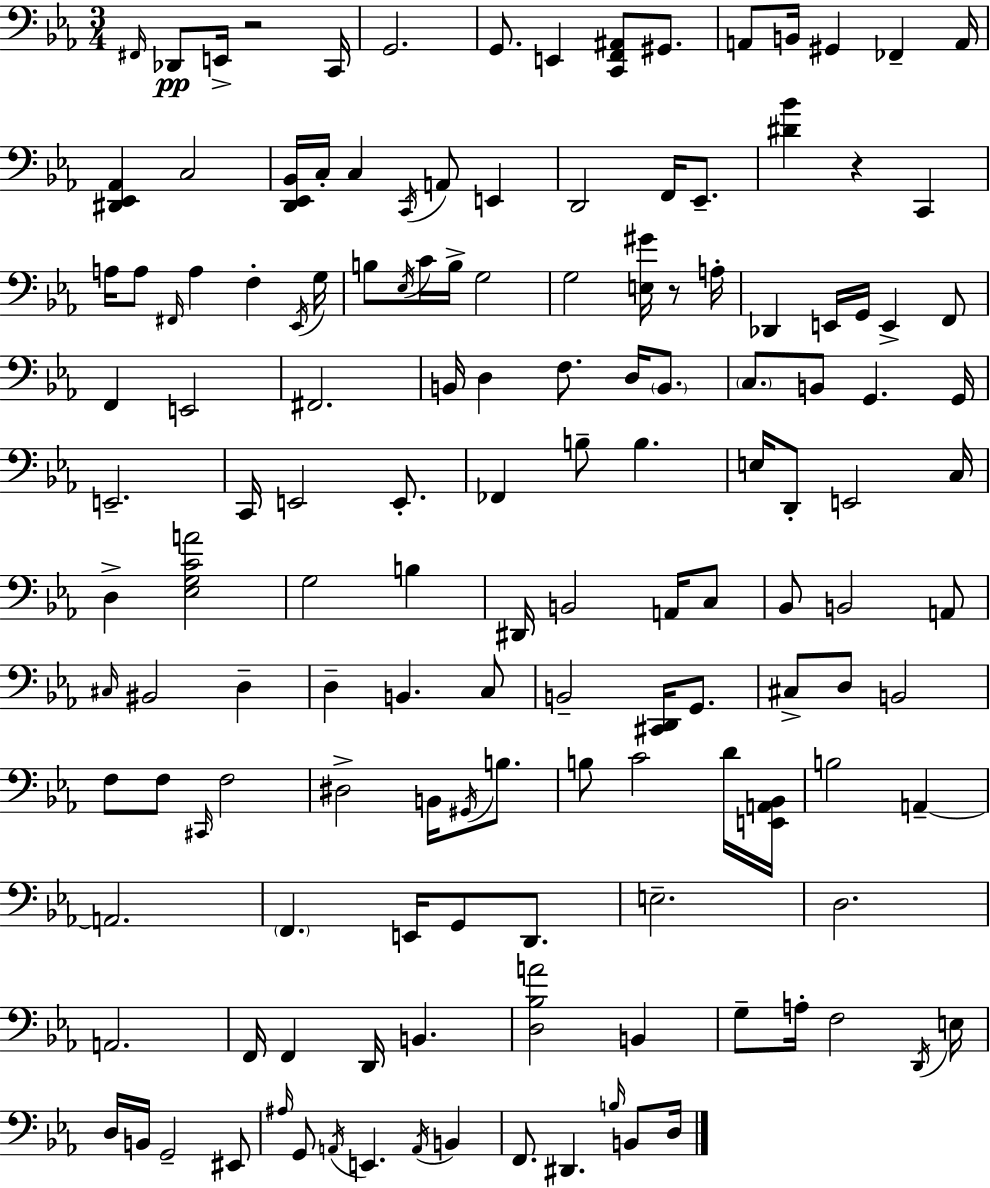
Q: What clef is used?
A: bass